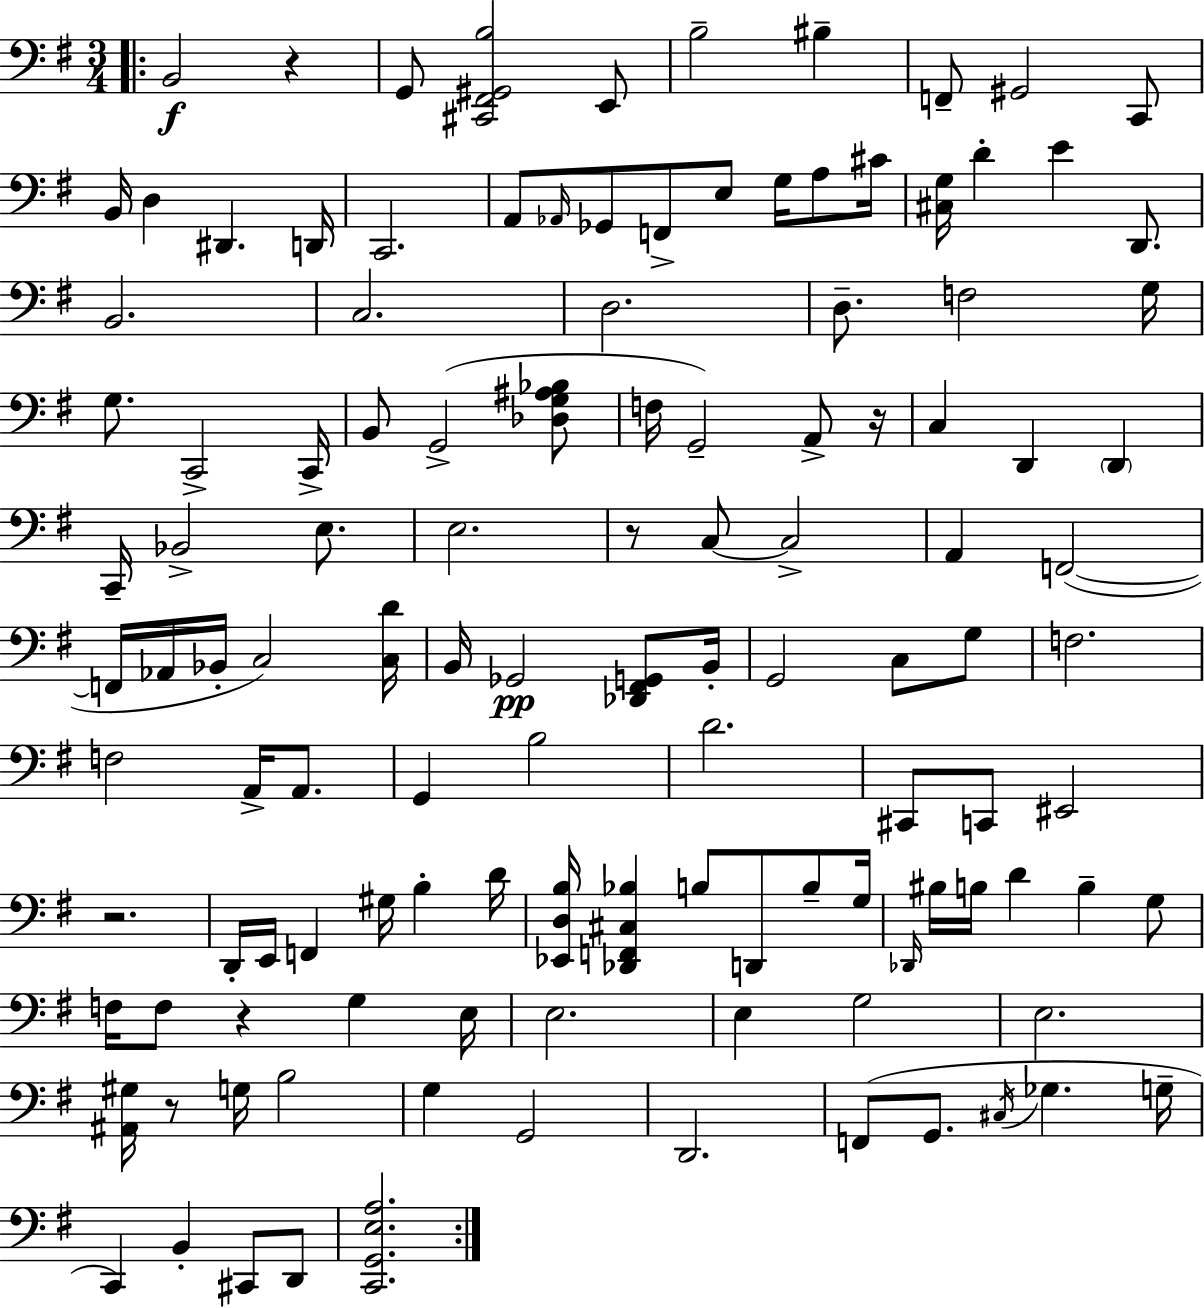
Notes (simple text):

B2/h R/q G2/e [C#2,F#2,G#2,B3]/h E2/e B3/h B#3/q F2/e G#2/h C2/e B2/s D3/q D#2/q. D2/s C2/h. A2/e {Ab2/s} Gb2/e F2/e E3/e G3/s A3/e C#4/s [C#3,G3]/s D4/q E4/q D2/e. B2/h. C3/h. D3/h. D3/e. F3/h G3/s G3/e. C2/h C2/s B2/e G2/h [Db3,G3,A#3,Bb3]/e F3/s G2/h A2/e R/s C3/q D2/q D2/q C2/s Bb2/h E3/e. E3/h. R/e C3/e C3/h A2/q F2/h F2/s Ab2/s Bb2/s C3/h [C3,D4]/s B2/s Gb2/h [Db2,F#2,G2]/e B2/s G2/h C3/e G3/e F3/h. F3/h A2/s A2/e. G2/q B3/h D4/h. C#2/e C2/e E#2/h R/h. D2/s E2/s F2/q G#3/s B3/q D4/s [Eb2,D3,B3]/s [Db2,F2,C#3,Bb3]/q B3/e D2/e B3/e G3/s {Db2/s} B#3/s B3/s D4/q B3/q G3/e F3/s F3/e R/q G3/q E3/s E3/h. E3/q G3/h E3/h. [A#2,G#3]/s R/e G3/s B3/h G3/q G2/h D2/h. F2/e G2/e. {C#3/s} Gb3/q. G3/s C2/q B2/q C#2/e D2/e [C2,G2,E3,A3]/h.